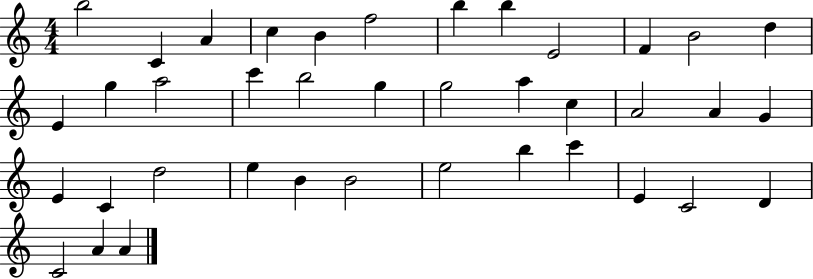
B5/h C4/q A4/q C5/q B4/q F5/h B5/q B5/q E4/h F4/q B4/h D5/q E4/q G5/q A5/h C6/q B5/h G5/q G5/h A5/q C5/q A4/h A4/q G4/q E4/q C4/q D5/h E5/q B4/q B4/h E5/h B5/q C6/q E4/q C4/h D4/q C4/h A4/q A4/q